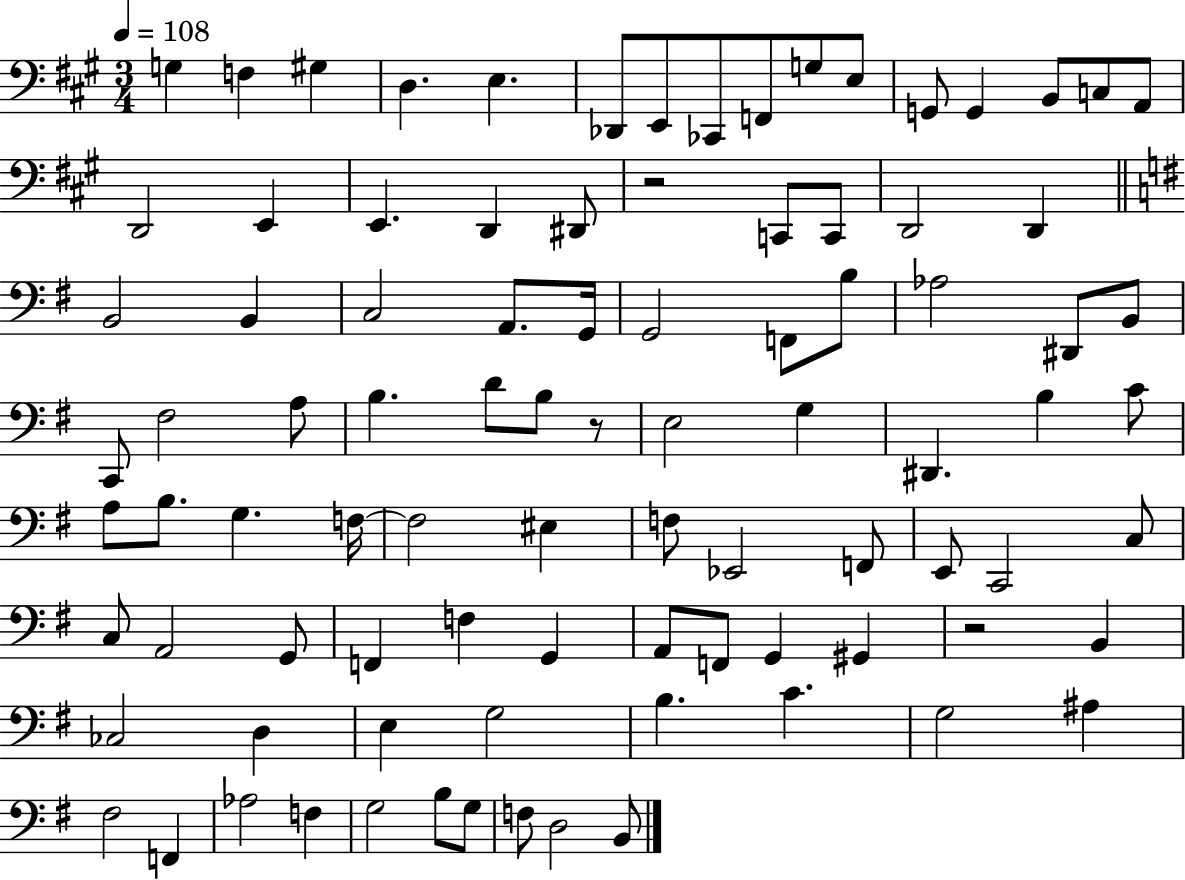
G3/q F3/q G#3/q D3/q. E3/q. Db2/e E2/e Cb2/e F2/e G3/e E3/e G2/e G2/q B2/e C3/e A2/e D2/h E2/q E2/q. D2/q D#2/e R/h C2/e C2/e D2/h D2/q B2/h B2/q C3/h A2/e. G2/s G2/h F2/e B3/e Ab3/h D#2/e B2/e C2/e F#3/h A3/e B3/q. D4/e B3/e R/e E3/h G3/q D#2/q. B3/q C4/e A3/e B3/e. G3/q. F3/s F3/h E#3/q F3/e Eb2/h F2/e E2/e C2/h C3/e C3/e A2/h G2/e F2/q F3/q G2/q A2/e F2/e G2/q G#2/q R/h B2/q Cb3/h D3/q E3/q G3/h B3/q. C4/q. G3/h A#3/q F#3/h F2/q Ab3/h F3/q G3/h B3/e G3/e F3/e D3/h B2/e